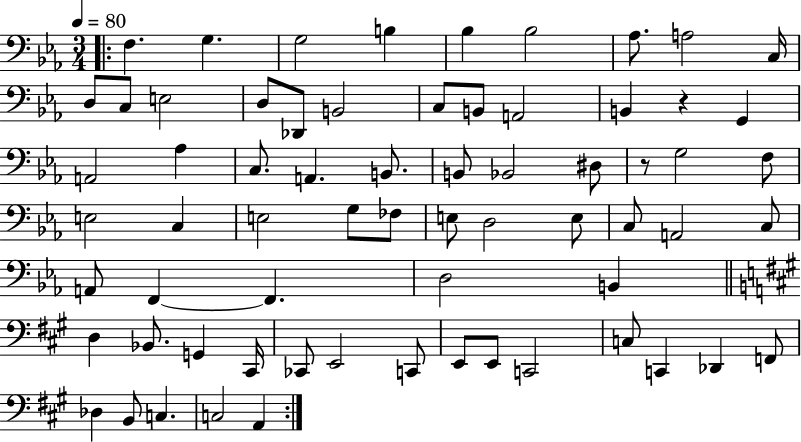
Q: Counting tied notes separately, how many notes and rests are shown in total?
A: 67